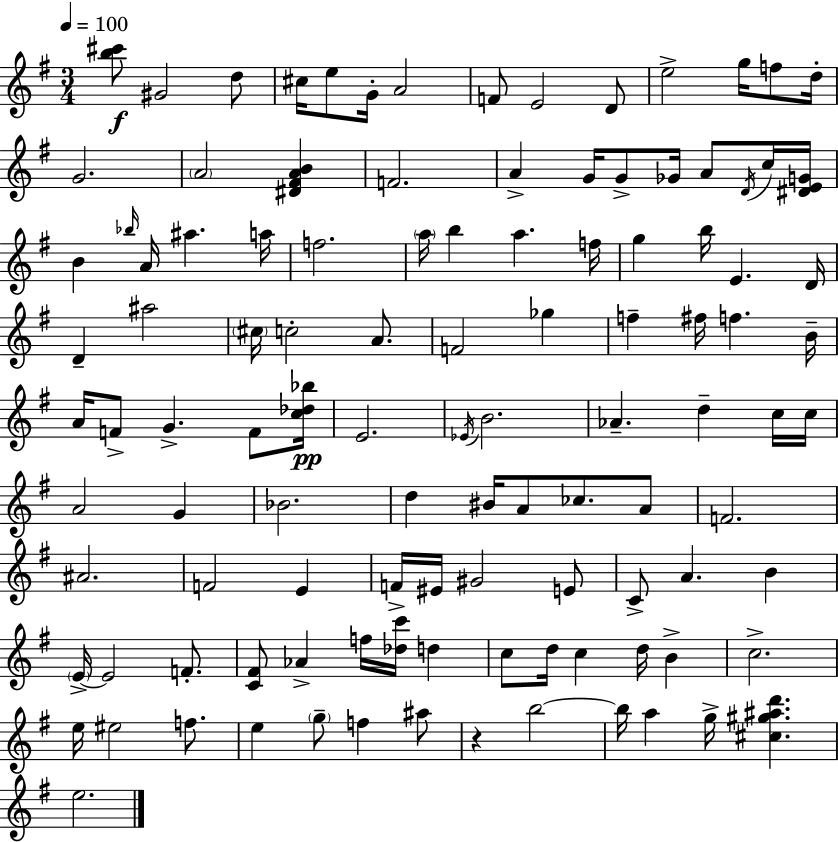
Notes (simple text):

[B5,C#6]/e G#4/h D5/e C#5/s E5/e G4/s A4/h F4/e E4/h D4/e E5/h G5/s F5/e D5/s G4/h. A4/h [D#4,F#4,A4,B4]/q F4/h. A4/q G4/s G4/e Gb4/s A4/e {D4/s} C5/s [D#4,E4,G4]/s B4/q {Bb5/s} A4/s A#5/q. A5/s F5/h. A5/s B5/q A5/q. F5/s G5/q B5/s E4/q. D4/s D4/q A#5/h C#5/s C5/h A4/e. F4/h Gb5/q F5/q F#5/s F5/q. B4/s A4/s F4/e G4/q. F4/e [C5,Db5,Bb5]/s E4/h. {Eb4/s} B4/h. Ab4/q. D5/q C5/s C5/s A4/h G4/q Bb4/h. D5/q B#4/s A4/e Cb5/e. A4/e F4/h. A#4/h. F4/h E4/q F4/s E#4/s G#4/h E4/e C4/e A4/q. B4/q E4/s E4/h F4/e. [C4,F#4]/e Ab4/q F5/s [Db5,C6]/s D5/q C5/e D5/s C5/q D5/s B4/q C5/h. E5/s E#5/h F5/e. E5/q G5/e F5/q A#5/e R/q B5/h B5/s A5/q G5/s [C#5,G#5,A#5,D6]/q. E5/h.